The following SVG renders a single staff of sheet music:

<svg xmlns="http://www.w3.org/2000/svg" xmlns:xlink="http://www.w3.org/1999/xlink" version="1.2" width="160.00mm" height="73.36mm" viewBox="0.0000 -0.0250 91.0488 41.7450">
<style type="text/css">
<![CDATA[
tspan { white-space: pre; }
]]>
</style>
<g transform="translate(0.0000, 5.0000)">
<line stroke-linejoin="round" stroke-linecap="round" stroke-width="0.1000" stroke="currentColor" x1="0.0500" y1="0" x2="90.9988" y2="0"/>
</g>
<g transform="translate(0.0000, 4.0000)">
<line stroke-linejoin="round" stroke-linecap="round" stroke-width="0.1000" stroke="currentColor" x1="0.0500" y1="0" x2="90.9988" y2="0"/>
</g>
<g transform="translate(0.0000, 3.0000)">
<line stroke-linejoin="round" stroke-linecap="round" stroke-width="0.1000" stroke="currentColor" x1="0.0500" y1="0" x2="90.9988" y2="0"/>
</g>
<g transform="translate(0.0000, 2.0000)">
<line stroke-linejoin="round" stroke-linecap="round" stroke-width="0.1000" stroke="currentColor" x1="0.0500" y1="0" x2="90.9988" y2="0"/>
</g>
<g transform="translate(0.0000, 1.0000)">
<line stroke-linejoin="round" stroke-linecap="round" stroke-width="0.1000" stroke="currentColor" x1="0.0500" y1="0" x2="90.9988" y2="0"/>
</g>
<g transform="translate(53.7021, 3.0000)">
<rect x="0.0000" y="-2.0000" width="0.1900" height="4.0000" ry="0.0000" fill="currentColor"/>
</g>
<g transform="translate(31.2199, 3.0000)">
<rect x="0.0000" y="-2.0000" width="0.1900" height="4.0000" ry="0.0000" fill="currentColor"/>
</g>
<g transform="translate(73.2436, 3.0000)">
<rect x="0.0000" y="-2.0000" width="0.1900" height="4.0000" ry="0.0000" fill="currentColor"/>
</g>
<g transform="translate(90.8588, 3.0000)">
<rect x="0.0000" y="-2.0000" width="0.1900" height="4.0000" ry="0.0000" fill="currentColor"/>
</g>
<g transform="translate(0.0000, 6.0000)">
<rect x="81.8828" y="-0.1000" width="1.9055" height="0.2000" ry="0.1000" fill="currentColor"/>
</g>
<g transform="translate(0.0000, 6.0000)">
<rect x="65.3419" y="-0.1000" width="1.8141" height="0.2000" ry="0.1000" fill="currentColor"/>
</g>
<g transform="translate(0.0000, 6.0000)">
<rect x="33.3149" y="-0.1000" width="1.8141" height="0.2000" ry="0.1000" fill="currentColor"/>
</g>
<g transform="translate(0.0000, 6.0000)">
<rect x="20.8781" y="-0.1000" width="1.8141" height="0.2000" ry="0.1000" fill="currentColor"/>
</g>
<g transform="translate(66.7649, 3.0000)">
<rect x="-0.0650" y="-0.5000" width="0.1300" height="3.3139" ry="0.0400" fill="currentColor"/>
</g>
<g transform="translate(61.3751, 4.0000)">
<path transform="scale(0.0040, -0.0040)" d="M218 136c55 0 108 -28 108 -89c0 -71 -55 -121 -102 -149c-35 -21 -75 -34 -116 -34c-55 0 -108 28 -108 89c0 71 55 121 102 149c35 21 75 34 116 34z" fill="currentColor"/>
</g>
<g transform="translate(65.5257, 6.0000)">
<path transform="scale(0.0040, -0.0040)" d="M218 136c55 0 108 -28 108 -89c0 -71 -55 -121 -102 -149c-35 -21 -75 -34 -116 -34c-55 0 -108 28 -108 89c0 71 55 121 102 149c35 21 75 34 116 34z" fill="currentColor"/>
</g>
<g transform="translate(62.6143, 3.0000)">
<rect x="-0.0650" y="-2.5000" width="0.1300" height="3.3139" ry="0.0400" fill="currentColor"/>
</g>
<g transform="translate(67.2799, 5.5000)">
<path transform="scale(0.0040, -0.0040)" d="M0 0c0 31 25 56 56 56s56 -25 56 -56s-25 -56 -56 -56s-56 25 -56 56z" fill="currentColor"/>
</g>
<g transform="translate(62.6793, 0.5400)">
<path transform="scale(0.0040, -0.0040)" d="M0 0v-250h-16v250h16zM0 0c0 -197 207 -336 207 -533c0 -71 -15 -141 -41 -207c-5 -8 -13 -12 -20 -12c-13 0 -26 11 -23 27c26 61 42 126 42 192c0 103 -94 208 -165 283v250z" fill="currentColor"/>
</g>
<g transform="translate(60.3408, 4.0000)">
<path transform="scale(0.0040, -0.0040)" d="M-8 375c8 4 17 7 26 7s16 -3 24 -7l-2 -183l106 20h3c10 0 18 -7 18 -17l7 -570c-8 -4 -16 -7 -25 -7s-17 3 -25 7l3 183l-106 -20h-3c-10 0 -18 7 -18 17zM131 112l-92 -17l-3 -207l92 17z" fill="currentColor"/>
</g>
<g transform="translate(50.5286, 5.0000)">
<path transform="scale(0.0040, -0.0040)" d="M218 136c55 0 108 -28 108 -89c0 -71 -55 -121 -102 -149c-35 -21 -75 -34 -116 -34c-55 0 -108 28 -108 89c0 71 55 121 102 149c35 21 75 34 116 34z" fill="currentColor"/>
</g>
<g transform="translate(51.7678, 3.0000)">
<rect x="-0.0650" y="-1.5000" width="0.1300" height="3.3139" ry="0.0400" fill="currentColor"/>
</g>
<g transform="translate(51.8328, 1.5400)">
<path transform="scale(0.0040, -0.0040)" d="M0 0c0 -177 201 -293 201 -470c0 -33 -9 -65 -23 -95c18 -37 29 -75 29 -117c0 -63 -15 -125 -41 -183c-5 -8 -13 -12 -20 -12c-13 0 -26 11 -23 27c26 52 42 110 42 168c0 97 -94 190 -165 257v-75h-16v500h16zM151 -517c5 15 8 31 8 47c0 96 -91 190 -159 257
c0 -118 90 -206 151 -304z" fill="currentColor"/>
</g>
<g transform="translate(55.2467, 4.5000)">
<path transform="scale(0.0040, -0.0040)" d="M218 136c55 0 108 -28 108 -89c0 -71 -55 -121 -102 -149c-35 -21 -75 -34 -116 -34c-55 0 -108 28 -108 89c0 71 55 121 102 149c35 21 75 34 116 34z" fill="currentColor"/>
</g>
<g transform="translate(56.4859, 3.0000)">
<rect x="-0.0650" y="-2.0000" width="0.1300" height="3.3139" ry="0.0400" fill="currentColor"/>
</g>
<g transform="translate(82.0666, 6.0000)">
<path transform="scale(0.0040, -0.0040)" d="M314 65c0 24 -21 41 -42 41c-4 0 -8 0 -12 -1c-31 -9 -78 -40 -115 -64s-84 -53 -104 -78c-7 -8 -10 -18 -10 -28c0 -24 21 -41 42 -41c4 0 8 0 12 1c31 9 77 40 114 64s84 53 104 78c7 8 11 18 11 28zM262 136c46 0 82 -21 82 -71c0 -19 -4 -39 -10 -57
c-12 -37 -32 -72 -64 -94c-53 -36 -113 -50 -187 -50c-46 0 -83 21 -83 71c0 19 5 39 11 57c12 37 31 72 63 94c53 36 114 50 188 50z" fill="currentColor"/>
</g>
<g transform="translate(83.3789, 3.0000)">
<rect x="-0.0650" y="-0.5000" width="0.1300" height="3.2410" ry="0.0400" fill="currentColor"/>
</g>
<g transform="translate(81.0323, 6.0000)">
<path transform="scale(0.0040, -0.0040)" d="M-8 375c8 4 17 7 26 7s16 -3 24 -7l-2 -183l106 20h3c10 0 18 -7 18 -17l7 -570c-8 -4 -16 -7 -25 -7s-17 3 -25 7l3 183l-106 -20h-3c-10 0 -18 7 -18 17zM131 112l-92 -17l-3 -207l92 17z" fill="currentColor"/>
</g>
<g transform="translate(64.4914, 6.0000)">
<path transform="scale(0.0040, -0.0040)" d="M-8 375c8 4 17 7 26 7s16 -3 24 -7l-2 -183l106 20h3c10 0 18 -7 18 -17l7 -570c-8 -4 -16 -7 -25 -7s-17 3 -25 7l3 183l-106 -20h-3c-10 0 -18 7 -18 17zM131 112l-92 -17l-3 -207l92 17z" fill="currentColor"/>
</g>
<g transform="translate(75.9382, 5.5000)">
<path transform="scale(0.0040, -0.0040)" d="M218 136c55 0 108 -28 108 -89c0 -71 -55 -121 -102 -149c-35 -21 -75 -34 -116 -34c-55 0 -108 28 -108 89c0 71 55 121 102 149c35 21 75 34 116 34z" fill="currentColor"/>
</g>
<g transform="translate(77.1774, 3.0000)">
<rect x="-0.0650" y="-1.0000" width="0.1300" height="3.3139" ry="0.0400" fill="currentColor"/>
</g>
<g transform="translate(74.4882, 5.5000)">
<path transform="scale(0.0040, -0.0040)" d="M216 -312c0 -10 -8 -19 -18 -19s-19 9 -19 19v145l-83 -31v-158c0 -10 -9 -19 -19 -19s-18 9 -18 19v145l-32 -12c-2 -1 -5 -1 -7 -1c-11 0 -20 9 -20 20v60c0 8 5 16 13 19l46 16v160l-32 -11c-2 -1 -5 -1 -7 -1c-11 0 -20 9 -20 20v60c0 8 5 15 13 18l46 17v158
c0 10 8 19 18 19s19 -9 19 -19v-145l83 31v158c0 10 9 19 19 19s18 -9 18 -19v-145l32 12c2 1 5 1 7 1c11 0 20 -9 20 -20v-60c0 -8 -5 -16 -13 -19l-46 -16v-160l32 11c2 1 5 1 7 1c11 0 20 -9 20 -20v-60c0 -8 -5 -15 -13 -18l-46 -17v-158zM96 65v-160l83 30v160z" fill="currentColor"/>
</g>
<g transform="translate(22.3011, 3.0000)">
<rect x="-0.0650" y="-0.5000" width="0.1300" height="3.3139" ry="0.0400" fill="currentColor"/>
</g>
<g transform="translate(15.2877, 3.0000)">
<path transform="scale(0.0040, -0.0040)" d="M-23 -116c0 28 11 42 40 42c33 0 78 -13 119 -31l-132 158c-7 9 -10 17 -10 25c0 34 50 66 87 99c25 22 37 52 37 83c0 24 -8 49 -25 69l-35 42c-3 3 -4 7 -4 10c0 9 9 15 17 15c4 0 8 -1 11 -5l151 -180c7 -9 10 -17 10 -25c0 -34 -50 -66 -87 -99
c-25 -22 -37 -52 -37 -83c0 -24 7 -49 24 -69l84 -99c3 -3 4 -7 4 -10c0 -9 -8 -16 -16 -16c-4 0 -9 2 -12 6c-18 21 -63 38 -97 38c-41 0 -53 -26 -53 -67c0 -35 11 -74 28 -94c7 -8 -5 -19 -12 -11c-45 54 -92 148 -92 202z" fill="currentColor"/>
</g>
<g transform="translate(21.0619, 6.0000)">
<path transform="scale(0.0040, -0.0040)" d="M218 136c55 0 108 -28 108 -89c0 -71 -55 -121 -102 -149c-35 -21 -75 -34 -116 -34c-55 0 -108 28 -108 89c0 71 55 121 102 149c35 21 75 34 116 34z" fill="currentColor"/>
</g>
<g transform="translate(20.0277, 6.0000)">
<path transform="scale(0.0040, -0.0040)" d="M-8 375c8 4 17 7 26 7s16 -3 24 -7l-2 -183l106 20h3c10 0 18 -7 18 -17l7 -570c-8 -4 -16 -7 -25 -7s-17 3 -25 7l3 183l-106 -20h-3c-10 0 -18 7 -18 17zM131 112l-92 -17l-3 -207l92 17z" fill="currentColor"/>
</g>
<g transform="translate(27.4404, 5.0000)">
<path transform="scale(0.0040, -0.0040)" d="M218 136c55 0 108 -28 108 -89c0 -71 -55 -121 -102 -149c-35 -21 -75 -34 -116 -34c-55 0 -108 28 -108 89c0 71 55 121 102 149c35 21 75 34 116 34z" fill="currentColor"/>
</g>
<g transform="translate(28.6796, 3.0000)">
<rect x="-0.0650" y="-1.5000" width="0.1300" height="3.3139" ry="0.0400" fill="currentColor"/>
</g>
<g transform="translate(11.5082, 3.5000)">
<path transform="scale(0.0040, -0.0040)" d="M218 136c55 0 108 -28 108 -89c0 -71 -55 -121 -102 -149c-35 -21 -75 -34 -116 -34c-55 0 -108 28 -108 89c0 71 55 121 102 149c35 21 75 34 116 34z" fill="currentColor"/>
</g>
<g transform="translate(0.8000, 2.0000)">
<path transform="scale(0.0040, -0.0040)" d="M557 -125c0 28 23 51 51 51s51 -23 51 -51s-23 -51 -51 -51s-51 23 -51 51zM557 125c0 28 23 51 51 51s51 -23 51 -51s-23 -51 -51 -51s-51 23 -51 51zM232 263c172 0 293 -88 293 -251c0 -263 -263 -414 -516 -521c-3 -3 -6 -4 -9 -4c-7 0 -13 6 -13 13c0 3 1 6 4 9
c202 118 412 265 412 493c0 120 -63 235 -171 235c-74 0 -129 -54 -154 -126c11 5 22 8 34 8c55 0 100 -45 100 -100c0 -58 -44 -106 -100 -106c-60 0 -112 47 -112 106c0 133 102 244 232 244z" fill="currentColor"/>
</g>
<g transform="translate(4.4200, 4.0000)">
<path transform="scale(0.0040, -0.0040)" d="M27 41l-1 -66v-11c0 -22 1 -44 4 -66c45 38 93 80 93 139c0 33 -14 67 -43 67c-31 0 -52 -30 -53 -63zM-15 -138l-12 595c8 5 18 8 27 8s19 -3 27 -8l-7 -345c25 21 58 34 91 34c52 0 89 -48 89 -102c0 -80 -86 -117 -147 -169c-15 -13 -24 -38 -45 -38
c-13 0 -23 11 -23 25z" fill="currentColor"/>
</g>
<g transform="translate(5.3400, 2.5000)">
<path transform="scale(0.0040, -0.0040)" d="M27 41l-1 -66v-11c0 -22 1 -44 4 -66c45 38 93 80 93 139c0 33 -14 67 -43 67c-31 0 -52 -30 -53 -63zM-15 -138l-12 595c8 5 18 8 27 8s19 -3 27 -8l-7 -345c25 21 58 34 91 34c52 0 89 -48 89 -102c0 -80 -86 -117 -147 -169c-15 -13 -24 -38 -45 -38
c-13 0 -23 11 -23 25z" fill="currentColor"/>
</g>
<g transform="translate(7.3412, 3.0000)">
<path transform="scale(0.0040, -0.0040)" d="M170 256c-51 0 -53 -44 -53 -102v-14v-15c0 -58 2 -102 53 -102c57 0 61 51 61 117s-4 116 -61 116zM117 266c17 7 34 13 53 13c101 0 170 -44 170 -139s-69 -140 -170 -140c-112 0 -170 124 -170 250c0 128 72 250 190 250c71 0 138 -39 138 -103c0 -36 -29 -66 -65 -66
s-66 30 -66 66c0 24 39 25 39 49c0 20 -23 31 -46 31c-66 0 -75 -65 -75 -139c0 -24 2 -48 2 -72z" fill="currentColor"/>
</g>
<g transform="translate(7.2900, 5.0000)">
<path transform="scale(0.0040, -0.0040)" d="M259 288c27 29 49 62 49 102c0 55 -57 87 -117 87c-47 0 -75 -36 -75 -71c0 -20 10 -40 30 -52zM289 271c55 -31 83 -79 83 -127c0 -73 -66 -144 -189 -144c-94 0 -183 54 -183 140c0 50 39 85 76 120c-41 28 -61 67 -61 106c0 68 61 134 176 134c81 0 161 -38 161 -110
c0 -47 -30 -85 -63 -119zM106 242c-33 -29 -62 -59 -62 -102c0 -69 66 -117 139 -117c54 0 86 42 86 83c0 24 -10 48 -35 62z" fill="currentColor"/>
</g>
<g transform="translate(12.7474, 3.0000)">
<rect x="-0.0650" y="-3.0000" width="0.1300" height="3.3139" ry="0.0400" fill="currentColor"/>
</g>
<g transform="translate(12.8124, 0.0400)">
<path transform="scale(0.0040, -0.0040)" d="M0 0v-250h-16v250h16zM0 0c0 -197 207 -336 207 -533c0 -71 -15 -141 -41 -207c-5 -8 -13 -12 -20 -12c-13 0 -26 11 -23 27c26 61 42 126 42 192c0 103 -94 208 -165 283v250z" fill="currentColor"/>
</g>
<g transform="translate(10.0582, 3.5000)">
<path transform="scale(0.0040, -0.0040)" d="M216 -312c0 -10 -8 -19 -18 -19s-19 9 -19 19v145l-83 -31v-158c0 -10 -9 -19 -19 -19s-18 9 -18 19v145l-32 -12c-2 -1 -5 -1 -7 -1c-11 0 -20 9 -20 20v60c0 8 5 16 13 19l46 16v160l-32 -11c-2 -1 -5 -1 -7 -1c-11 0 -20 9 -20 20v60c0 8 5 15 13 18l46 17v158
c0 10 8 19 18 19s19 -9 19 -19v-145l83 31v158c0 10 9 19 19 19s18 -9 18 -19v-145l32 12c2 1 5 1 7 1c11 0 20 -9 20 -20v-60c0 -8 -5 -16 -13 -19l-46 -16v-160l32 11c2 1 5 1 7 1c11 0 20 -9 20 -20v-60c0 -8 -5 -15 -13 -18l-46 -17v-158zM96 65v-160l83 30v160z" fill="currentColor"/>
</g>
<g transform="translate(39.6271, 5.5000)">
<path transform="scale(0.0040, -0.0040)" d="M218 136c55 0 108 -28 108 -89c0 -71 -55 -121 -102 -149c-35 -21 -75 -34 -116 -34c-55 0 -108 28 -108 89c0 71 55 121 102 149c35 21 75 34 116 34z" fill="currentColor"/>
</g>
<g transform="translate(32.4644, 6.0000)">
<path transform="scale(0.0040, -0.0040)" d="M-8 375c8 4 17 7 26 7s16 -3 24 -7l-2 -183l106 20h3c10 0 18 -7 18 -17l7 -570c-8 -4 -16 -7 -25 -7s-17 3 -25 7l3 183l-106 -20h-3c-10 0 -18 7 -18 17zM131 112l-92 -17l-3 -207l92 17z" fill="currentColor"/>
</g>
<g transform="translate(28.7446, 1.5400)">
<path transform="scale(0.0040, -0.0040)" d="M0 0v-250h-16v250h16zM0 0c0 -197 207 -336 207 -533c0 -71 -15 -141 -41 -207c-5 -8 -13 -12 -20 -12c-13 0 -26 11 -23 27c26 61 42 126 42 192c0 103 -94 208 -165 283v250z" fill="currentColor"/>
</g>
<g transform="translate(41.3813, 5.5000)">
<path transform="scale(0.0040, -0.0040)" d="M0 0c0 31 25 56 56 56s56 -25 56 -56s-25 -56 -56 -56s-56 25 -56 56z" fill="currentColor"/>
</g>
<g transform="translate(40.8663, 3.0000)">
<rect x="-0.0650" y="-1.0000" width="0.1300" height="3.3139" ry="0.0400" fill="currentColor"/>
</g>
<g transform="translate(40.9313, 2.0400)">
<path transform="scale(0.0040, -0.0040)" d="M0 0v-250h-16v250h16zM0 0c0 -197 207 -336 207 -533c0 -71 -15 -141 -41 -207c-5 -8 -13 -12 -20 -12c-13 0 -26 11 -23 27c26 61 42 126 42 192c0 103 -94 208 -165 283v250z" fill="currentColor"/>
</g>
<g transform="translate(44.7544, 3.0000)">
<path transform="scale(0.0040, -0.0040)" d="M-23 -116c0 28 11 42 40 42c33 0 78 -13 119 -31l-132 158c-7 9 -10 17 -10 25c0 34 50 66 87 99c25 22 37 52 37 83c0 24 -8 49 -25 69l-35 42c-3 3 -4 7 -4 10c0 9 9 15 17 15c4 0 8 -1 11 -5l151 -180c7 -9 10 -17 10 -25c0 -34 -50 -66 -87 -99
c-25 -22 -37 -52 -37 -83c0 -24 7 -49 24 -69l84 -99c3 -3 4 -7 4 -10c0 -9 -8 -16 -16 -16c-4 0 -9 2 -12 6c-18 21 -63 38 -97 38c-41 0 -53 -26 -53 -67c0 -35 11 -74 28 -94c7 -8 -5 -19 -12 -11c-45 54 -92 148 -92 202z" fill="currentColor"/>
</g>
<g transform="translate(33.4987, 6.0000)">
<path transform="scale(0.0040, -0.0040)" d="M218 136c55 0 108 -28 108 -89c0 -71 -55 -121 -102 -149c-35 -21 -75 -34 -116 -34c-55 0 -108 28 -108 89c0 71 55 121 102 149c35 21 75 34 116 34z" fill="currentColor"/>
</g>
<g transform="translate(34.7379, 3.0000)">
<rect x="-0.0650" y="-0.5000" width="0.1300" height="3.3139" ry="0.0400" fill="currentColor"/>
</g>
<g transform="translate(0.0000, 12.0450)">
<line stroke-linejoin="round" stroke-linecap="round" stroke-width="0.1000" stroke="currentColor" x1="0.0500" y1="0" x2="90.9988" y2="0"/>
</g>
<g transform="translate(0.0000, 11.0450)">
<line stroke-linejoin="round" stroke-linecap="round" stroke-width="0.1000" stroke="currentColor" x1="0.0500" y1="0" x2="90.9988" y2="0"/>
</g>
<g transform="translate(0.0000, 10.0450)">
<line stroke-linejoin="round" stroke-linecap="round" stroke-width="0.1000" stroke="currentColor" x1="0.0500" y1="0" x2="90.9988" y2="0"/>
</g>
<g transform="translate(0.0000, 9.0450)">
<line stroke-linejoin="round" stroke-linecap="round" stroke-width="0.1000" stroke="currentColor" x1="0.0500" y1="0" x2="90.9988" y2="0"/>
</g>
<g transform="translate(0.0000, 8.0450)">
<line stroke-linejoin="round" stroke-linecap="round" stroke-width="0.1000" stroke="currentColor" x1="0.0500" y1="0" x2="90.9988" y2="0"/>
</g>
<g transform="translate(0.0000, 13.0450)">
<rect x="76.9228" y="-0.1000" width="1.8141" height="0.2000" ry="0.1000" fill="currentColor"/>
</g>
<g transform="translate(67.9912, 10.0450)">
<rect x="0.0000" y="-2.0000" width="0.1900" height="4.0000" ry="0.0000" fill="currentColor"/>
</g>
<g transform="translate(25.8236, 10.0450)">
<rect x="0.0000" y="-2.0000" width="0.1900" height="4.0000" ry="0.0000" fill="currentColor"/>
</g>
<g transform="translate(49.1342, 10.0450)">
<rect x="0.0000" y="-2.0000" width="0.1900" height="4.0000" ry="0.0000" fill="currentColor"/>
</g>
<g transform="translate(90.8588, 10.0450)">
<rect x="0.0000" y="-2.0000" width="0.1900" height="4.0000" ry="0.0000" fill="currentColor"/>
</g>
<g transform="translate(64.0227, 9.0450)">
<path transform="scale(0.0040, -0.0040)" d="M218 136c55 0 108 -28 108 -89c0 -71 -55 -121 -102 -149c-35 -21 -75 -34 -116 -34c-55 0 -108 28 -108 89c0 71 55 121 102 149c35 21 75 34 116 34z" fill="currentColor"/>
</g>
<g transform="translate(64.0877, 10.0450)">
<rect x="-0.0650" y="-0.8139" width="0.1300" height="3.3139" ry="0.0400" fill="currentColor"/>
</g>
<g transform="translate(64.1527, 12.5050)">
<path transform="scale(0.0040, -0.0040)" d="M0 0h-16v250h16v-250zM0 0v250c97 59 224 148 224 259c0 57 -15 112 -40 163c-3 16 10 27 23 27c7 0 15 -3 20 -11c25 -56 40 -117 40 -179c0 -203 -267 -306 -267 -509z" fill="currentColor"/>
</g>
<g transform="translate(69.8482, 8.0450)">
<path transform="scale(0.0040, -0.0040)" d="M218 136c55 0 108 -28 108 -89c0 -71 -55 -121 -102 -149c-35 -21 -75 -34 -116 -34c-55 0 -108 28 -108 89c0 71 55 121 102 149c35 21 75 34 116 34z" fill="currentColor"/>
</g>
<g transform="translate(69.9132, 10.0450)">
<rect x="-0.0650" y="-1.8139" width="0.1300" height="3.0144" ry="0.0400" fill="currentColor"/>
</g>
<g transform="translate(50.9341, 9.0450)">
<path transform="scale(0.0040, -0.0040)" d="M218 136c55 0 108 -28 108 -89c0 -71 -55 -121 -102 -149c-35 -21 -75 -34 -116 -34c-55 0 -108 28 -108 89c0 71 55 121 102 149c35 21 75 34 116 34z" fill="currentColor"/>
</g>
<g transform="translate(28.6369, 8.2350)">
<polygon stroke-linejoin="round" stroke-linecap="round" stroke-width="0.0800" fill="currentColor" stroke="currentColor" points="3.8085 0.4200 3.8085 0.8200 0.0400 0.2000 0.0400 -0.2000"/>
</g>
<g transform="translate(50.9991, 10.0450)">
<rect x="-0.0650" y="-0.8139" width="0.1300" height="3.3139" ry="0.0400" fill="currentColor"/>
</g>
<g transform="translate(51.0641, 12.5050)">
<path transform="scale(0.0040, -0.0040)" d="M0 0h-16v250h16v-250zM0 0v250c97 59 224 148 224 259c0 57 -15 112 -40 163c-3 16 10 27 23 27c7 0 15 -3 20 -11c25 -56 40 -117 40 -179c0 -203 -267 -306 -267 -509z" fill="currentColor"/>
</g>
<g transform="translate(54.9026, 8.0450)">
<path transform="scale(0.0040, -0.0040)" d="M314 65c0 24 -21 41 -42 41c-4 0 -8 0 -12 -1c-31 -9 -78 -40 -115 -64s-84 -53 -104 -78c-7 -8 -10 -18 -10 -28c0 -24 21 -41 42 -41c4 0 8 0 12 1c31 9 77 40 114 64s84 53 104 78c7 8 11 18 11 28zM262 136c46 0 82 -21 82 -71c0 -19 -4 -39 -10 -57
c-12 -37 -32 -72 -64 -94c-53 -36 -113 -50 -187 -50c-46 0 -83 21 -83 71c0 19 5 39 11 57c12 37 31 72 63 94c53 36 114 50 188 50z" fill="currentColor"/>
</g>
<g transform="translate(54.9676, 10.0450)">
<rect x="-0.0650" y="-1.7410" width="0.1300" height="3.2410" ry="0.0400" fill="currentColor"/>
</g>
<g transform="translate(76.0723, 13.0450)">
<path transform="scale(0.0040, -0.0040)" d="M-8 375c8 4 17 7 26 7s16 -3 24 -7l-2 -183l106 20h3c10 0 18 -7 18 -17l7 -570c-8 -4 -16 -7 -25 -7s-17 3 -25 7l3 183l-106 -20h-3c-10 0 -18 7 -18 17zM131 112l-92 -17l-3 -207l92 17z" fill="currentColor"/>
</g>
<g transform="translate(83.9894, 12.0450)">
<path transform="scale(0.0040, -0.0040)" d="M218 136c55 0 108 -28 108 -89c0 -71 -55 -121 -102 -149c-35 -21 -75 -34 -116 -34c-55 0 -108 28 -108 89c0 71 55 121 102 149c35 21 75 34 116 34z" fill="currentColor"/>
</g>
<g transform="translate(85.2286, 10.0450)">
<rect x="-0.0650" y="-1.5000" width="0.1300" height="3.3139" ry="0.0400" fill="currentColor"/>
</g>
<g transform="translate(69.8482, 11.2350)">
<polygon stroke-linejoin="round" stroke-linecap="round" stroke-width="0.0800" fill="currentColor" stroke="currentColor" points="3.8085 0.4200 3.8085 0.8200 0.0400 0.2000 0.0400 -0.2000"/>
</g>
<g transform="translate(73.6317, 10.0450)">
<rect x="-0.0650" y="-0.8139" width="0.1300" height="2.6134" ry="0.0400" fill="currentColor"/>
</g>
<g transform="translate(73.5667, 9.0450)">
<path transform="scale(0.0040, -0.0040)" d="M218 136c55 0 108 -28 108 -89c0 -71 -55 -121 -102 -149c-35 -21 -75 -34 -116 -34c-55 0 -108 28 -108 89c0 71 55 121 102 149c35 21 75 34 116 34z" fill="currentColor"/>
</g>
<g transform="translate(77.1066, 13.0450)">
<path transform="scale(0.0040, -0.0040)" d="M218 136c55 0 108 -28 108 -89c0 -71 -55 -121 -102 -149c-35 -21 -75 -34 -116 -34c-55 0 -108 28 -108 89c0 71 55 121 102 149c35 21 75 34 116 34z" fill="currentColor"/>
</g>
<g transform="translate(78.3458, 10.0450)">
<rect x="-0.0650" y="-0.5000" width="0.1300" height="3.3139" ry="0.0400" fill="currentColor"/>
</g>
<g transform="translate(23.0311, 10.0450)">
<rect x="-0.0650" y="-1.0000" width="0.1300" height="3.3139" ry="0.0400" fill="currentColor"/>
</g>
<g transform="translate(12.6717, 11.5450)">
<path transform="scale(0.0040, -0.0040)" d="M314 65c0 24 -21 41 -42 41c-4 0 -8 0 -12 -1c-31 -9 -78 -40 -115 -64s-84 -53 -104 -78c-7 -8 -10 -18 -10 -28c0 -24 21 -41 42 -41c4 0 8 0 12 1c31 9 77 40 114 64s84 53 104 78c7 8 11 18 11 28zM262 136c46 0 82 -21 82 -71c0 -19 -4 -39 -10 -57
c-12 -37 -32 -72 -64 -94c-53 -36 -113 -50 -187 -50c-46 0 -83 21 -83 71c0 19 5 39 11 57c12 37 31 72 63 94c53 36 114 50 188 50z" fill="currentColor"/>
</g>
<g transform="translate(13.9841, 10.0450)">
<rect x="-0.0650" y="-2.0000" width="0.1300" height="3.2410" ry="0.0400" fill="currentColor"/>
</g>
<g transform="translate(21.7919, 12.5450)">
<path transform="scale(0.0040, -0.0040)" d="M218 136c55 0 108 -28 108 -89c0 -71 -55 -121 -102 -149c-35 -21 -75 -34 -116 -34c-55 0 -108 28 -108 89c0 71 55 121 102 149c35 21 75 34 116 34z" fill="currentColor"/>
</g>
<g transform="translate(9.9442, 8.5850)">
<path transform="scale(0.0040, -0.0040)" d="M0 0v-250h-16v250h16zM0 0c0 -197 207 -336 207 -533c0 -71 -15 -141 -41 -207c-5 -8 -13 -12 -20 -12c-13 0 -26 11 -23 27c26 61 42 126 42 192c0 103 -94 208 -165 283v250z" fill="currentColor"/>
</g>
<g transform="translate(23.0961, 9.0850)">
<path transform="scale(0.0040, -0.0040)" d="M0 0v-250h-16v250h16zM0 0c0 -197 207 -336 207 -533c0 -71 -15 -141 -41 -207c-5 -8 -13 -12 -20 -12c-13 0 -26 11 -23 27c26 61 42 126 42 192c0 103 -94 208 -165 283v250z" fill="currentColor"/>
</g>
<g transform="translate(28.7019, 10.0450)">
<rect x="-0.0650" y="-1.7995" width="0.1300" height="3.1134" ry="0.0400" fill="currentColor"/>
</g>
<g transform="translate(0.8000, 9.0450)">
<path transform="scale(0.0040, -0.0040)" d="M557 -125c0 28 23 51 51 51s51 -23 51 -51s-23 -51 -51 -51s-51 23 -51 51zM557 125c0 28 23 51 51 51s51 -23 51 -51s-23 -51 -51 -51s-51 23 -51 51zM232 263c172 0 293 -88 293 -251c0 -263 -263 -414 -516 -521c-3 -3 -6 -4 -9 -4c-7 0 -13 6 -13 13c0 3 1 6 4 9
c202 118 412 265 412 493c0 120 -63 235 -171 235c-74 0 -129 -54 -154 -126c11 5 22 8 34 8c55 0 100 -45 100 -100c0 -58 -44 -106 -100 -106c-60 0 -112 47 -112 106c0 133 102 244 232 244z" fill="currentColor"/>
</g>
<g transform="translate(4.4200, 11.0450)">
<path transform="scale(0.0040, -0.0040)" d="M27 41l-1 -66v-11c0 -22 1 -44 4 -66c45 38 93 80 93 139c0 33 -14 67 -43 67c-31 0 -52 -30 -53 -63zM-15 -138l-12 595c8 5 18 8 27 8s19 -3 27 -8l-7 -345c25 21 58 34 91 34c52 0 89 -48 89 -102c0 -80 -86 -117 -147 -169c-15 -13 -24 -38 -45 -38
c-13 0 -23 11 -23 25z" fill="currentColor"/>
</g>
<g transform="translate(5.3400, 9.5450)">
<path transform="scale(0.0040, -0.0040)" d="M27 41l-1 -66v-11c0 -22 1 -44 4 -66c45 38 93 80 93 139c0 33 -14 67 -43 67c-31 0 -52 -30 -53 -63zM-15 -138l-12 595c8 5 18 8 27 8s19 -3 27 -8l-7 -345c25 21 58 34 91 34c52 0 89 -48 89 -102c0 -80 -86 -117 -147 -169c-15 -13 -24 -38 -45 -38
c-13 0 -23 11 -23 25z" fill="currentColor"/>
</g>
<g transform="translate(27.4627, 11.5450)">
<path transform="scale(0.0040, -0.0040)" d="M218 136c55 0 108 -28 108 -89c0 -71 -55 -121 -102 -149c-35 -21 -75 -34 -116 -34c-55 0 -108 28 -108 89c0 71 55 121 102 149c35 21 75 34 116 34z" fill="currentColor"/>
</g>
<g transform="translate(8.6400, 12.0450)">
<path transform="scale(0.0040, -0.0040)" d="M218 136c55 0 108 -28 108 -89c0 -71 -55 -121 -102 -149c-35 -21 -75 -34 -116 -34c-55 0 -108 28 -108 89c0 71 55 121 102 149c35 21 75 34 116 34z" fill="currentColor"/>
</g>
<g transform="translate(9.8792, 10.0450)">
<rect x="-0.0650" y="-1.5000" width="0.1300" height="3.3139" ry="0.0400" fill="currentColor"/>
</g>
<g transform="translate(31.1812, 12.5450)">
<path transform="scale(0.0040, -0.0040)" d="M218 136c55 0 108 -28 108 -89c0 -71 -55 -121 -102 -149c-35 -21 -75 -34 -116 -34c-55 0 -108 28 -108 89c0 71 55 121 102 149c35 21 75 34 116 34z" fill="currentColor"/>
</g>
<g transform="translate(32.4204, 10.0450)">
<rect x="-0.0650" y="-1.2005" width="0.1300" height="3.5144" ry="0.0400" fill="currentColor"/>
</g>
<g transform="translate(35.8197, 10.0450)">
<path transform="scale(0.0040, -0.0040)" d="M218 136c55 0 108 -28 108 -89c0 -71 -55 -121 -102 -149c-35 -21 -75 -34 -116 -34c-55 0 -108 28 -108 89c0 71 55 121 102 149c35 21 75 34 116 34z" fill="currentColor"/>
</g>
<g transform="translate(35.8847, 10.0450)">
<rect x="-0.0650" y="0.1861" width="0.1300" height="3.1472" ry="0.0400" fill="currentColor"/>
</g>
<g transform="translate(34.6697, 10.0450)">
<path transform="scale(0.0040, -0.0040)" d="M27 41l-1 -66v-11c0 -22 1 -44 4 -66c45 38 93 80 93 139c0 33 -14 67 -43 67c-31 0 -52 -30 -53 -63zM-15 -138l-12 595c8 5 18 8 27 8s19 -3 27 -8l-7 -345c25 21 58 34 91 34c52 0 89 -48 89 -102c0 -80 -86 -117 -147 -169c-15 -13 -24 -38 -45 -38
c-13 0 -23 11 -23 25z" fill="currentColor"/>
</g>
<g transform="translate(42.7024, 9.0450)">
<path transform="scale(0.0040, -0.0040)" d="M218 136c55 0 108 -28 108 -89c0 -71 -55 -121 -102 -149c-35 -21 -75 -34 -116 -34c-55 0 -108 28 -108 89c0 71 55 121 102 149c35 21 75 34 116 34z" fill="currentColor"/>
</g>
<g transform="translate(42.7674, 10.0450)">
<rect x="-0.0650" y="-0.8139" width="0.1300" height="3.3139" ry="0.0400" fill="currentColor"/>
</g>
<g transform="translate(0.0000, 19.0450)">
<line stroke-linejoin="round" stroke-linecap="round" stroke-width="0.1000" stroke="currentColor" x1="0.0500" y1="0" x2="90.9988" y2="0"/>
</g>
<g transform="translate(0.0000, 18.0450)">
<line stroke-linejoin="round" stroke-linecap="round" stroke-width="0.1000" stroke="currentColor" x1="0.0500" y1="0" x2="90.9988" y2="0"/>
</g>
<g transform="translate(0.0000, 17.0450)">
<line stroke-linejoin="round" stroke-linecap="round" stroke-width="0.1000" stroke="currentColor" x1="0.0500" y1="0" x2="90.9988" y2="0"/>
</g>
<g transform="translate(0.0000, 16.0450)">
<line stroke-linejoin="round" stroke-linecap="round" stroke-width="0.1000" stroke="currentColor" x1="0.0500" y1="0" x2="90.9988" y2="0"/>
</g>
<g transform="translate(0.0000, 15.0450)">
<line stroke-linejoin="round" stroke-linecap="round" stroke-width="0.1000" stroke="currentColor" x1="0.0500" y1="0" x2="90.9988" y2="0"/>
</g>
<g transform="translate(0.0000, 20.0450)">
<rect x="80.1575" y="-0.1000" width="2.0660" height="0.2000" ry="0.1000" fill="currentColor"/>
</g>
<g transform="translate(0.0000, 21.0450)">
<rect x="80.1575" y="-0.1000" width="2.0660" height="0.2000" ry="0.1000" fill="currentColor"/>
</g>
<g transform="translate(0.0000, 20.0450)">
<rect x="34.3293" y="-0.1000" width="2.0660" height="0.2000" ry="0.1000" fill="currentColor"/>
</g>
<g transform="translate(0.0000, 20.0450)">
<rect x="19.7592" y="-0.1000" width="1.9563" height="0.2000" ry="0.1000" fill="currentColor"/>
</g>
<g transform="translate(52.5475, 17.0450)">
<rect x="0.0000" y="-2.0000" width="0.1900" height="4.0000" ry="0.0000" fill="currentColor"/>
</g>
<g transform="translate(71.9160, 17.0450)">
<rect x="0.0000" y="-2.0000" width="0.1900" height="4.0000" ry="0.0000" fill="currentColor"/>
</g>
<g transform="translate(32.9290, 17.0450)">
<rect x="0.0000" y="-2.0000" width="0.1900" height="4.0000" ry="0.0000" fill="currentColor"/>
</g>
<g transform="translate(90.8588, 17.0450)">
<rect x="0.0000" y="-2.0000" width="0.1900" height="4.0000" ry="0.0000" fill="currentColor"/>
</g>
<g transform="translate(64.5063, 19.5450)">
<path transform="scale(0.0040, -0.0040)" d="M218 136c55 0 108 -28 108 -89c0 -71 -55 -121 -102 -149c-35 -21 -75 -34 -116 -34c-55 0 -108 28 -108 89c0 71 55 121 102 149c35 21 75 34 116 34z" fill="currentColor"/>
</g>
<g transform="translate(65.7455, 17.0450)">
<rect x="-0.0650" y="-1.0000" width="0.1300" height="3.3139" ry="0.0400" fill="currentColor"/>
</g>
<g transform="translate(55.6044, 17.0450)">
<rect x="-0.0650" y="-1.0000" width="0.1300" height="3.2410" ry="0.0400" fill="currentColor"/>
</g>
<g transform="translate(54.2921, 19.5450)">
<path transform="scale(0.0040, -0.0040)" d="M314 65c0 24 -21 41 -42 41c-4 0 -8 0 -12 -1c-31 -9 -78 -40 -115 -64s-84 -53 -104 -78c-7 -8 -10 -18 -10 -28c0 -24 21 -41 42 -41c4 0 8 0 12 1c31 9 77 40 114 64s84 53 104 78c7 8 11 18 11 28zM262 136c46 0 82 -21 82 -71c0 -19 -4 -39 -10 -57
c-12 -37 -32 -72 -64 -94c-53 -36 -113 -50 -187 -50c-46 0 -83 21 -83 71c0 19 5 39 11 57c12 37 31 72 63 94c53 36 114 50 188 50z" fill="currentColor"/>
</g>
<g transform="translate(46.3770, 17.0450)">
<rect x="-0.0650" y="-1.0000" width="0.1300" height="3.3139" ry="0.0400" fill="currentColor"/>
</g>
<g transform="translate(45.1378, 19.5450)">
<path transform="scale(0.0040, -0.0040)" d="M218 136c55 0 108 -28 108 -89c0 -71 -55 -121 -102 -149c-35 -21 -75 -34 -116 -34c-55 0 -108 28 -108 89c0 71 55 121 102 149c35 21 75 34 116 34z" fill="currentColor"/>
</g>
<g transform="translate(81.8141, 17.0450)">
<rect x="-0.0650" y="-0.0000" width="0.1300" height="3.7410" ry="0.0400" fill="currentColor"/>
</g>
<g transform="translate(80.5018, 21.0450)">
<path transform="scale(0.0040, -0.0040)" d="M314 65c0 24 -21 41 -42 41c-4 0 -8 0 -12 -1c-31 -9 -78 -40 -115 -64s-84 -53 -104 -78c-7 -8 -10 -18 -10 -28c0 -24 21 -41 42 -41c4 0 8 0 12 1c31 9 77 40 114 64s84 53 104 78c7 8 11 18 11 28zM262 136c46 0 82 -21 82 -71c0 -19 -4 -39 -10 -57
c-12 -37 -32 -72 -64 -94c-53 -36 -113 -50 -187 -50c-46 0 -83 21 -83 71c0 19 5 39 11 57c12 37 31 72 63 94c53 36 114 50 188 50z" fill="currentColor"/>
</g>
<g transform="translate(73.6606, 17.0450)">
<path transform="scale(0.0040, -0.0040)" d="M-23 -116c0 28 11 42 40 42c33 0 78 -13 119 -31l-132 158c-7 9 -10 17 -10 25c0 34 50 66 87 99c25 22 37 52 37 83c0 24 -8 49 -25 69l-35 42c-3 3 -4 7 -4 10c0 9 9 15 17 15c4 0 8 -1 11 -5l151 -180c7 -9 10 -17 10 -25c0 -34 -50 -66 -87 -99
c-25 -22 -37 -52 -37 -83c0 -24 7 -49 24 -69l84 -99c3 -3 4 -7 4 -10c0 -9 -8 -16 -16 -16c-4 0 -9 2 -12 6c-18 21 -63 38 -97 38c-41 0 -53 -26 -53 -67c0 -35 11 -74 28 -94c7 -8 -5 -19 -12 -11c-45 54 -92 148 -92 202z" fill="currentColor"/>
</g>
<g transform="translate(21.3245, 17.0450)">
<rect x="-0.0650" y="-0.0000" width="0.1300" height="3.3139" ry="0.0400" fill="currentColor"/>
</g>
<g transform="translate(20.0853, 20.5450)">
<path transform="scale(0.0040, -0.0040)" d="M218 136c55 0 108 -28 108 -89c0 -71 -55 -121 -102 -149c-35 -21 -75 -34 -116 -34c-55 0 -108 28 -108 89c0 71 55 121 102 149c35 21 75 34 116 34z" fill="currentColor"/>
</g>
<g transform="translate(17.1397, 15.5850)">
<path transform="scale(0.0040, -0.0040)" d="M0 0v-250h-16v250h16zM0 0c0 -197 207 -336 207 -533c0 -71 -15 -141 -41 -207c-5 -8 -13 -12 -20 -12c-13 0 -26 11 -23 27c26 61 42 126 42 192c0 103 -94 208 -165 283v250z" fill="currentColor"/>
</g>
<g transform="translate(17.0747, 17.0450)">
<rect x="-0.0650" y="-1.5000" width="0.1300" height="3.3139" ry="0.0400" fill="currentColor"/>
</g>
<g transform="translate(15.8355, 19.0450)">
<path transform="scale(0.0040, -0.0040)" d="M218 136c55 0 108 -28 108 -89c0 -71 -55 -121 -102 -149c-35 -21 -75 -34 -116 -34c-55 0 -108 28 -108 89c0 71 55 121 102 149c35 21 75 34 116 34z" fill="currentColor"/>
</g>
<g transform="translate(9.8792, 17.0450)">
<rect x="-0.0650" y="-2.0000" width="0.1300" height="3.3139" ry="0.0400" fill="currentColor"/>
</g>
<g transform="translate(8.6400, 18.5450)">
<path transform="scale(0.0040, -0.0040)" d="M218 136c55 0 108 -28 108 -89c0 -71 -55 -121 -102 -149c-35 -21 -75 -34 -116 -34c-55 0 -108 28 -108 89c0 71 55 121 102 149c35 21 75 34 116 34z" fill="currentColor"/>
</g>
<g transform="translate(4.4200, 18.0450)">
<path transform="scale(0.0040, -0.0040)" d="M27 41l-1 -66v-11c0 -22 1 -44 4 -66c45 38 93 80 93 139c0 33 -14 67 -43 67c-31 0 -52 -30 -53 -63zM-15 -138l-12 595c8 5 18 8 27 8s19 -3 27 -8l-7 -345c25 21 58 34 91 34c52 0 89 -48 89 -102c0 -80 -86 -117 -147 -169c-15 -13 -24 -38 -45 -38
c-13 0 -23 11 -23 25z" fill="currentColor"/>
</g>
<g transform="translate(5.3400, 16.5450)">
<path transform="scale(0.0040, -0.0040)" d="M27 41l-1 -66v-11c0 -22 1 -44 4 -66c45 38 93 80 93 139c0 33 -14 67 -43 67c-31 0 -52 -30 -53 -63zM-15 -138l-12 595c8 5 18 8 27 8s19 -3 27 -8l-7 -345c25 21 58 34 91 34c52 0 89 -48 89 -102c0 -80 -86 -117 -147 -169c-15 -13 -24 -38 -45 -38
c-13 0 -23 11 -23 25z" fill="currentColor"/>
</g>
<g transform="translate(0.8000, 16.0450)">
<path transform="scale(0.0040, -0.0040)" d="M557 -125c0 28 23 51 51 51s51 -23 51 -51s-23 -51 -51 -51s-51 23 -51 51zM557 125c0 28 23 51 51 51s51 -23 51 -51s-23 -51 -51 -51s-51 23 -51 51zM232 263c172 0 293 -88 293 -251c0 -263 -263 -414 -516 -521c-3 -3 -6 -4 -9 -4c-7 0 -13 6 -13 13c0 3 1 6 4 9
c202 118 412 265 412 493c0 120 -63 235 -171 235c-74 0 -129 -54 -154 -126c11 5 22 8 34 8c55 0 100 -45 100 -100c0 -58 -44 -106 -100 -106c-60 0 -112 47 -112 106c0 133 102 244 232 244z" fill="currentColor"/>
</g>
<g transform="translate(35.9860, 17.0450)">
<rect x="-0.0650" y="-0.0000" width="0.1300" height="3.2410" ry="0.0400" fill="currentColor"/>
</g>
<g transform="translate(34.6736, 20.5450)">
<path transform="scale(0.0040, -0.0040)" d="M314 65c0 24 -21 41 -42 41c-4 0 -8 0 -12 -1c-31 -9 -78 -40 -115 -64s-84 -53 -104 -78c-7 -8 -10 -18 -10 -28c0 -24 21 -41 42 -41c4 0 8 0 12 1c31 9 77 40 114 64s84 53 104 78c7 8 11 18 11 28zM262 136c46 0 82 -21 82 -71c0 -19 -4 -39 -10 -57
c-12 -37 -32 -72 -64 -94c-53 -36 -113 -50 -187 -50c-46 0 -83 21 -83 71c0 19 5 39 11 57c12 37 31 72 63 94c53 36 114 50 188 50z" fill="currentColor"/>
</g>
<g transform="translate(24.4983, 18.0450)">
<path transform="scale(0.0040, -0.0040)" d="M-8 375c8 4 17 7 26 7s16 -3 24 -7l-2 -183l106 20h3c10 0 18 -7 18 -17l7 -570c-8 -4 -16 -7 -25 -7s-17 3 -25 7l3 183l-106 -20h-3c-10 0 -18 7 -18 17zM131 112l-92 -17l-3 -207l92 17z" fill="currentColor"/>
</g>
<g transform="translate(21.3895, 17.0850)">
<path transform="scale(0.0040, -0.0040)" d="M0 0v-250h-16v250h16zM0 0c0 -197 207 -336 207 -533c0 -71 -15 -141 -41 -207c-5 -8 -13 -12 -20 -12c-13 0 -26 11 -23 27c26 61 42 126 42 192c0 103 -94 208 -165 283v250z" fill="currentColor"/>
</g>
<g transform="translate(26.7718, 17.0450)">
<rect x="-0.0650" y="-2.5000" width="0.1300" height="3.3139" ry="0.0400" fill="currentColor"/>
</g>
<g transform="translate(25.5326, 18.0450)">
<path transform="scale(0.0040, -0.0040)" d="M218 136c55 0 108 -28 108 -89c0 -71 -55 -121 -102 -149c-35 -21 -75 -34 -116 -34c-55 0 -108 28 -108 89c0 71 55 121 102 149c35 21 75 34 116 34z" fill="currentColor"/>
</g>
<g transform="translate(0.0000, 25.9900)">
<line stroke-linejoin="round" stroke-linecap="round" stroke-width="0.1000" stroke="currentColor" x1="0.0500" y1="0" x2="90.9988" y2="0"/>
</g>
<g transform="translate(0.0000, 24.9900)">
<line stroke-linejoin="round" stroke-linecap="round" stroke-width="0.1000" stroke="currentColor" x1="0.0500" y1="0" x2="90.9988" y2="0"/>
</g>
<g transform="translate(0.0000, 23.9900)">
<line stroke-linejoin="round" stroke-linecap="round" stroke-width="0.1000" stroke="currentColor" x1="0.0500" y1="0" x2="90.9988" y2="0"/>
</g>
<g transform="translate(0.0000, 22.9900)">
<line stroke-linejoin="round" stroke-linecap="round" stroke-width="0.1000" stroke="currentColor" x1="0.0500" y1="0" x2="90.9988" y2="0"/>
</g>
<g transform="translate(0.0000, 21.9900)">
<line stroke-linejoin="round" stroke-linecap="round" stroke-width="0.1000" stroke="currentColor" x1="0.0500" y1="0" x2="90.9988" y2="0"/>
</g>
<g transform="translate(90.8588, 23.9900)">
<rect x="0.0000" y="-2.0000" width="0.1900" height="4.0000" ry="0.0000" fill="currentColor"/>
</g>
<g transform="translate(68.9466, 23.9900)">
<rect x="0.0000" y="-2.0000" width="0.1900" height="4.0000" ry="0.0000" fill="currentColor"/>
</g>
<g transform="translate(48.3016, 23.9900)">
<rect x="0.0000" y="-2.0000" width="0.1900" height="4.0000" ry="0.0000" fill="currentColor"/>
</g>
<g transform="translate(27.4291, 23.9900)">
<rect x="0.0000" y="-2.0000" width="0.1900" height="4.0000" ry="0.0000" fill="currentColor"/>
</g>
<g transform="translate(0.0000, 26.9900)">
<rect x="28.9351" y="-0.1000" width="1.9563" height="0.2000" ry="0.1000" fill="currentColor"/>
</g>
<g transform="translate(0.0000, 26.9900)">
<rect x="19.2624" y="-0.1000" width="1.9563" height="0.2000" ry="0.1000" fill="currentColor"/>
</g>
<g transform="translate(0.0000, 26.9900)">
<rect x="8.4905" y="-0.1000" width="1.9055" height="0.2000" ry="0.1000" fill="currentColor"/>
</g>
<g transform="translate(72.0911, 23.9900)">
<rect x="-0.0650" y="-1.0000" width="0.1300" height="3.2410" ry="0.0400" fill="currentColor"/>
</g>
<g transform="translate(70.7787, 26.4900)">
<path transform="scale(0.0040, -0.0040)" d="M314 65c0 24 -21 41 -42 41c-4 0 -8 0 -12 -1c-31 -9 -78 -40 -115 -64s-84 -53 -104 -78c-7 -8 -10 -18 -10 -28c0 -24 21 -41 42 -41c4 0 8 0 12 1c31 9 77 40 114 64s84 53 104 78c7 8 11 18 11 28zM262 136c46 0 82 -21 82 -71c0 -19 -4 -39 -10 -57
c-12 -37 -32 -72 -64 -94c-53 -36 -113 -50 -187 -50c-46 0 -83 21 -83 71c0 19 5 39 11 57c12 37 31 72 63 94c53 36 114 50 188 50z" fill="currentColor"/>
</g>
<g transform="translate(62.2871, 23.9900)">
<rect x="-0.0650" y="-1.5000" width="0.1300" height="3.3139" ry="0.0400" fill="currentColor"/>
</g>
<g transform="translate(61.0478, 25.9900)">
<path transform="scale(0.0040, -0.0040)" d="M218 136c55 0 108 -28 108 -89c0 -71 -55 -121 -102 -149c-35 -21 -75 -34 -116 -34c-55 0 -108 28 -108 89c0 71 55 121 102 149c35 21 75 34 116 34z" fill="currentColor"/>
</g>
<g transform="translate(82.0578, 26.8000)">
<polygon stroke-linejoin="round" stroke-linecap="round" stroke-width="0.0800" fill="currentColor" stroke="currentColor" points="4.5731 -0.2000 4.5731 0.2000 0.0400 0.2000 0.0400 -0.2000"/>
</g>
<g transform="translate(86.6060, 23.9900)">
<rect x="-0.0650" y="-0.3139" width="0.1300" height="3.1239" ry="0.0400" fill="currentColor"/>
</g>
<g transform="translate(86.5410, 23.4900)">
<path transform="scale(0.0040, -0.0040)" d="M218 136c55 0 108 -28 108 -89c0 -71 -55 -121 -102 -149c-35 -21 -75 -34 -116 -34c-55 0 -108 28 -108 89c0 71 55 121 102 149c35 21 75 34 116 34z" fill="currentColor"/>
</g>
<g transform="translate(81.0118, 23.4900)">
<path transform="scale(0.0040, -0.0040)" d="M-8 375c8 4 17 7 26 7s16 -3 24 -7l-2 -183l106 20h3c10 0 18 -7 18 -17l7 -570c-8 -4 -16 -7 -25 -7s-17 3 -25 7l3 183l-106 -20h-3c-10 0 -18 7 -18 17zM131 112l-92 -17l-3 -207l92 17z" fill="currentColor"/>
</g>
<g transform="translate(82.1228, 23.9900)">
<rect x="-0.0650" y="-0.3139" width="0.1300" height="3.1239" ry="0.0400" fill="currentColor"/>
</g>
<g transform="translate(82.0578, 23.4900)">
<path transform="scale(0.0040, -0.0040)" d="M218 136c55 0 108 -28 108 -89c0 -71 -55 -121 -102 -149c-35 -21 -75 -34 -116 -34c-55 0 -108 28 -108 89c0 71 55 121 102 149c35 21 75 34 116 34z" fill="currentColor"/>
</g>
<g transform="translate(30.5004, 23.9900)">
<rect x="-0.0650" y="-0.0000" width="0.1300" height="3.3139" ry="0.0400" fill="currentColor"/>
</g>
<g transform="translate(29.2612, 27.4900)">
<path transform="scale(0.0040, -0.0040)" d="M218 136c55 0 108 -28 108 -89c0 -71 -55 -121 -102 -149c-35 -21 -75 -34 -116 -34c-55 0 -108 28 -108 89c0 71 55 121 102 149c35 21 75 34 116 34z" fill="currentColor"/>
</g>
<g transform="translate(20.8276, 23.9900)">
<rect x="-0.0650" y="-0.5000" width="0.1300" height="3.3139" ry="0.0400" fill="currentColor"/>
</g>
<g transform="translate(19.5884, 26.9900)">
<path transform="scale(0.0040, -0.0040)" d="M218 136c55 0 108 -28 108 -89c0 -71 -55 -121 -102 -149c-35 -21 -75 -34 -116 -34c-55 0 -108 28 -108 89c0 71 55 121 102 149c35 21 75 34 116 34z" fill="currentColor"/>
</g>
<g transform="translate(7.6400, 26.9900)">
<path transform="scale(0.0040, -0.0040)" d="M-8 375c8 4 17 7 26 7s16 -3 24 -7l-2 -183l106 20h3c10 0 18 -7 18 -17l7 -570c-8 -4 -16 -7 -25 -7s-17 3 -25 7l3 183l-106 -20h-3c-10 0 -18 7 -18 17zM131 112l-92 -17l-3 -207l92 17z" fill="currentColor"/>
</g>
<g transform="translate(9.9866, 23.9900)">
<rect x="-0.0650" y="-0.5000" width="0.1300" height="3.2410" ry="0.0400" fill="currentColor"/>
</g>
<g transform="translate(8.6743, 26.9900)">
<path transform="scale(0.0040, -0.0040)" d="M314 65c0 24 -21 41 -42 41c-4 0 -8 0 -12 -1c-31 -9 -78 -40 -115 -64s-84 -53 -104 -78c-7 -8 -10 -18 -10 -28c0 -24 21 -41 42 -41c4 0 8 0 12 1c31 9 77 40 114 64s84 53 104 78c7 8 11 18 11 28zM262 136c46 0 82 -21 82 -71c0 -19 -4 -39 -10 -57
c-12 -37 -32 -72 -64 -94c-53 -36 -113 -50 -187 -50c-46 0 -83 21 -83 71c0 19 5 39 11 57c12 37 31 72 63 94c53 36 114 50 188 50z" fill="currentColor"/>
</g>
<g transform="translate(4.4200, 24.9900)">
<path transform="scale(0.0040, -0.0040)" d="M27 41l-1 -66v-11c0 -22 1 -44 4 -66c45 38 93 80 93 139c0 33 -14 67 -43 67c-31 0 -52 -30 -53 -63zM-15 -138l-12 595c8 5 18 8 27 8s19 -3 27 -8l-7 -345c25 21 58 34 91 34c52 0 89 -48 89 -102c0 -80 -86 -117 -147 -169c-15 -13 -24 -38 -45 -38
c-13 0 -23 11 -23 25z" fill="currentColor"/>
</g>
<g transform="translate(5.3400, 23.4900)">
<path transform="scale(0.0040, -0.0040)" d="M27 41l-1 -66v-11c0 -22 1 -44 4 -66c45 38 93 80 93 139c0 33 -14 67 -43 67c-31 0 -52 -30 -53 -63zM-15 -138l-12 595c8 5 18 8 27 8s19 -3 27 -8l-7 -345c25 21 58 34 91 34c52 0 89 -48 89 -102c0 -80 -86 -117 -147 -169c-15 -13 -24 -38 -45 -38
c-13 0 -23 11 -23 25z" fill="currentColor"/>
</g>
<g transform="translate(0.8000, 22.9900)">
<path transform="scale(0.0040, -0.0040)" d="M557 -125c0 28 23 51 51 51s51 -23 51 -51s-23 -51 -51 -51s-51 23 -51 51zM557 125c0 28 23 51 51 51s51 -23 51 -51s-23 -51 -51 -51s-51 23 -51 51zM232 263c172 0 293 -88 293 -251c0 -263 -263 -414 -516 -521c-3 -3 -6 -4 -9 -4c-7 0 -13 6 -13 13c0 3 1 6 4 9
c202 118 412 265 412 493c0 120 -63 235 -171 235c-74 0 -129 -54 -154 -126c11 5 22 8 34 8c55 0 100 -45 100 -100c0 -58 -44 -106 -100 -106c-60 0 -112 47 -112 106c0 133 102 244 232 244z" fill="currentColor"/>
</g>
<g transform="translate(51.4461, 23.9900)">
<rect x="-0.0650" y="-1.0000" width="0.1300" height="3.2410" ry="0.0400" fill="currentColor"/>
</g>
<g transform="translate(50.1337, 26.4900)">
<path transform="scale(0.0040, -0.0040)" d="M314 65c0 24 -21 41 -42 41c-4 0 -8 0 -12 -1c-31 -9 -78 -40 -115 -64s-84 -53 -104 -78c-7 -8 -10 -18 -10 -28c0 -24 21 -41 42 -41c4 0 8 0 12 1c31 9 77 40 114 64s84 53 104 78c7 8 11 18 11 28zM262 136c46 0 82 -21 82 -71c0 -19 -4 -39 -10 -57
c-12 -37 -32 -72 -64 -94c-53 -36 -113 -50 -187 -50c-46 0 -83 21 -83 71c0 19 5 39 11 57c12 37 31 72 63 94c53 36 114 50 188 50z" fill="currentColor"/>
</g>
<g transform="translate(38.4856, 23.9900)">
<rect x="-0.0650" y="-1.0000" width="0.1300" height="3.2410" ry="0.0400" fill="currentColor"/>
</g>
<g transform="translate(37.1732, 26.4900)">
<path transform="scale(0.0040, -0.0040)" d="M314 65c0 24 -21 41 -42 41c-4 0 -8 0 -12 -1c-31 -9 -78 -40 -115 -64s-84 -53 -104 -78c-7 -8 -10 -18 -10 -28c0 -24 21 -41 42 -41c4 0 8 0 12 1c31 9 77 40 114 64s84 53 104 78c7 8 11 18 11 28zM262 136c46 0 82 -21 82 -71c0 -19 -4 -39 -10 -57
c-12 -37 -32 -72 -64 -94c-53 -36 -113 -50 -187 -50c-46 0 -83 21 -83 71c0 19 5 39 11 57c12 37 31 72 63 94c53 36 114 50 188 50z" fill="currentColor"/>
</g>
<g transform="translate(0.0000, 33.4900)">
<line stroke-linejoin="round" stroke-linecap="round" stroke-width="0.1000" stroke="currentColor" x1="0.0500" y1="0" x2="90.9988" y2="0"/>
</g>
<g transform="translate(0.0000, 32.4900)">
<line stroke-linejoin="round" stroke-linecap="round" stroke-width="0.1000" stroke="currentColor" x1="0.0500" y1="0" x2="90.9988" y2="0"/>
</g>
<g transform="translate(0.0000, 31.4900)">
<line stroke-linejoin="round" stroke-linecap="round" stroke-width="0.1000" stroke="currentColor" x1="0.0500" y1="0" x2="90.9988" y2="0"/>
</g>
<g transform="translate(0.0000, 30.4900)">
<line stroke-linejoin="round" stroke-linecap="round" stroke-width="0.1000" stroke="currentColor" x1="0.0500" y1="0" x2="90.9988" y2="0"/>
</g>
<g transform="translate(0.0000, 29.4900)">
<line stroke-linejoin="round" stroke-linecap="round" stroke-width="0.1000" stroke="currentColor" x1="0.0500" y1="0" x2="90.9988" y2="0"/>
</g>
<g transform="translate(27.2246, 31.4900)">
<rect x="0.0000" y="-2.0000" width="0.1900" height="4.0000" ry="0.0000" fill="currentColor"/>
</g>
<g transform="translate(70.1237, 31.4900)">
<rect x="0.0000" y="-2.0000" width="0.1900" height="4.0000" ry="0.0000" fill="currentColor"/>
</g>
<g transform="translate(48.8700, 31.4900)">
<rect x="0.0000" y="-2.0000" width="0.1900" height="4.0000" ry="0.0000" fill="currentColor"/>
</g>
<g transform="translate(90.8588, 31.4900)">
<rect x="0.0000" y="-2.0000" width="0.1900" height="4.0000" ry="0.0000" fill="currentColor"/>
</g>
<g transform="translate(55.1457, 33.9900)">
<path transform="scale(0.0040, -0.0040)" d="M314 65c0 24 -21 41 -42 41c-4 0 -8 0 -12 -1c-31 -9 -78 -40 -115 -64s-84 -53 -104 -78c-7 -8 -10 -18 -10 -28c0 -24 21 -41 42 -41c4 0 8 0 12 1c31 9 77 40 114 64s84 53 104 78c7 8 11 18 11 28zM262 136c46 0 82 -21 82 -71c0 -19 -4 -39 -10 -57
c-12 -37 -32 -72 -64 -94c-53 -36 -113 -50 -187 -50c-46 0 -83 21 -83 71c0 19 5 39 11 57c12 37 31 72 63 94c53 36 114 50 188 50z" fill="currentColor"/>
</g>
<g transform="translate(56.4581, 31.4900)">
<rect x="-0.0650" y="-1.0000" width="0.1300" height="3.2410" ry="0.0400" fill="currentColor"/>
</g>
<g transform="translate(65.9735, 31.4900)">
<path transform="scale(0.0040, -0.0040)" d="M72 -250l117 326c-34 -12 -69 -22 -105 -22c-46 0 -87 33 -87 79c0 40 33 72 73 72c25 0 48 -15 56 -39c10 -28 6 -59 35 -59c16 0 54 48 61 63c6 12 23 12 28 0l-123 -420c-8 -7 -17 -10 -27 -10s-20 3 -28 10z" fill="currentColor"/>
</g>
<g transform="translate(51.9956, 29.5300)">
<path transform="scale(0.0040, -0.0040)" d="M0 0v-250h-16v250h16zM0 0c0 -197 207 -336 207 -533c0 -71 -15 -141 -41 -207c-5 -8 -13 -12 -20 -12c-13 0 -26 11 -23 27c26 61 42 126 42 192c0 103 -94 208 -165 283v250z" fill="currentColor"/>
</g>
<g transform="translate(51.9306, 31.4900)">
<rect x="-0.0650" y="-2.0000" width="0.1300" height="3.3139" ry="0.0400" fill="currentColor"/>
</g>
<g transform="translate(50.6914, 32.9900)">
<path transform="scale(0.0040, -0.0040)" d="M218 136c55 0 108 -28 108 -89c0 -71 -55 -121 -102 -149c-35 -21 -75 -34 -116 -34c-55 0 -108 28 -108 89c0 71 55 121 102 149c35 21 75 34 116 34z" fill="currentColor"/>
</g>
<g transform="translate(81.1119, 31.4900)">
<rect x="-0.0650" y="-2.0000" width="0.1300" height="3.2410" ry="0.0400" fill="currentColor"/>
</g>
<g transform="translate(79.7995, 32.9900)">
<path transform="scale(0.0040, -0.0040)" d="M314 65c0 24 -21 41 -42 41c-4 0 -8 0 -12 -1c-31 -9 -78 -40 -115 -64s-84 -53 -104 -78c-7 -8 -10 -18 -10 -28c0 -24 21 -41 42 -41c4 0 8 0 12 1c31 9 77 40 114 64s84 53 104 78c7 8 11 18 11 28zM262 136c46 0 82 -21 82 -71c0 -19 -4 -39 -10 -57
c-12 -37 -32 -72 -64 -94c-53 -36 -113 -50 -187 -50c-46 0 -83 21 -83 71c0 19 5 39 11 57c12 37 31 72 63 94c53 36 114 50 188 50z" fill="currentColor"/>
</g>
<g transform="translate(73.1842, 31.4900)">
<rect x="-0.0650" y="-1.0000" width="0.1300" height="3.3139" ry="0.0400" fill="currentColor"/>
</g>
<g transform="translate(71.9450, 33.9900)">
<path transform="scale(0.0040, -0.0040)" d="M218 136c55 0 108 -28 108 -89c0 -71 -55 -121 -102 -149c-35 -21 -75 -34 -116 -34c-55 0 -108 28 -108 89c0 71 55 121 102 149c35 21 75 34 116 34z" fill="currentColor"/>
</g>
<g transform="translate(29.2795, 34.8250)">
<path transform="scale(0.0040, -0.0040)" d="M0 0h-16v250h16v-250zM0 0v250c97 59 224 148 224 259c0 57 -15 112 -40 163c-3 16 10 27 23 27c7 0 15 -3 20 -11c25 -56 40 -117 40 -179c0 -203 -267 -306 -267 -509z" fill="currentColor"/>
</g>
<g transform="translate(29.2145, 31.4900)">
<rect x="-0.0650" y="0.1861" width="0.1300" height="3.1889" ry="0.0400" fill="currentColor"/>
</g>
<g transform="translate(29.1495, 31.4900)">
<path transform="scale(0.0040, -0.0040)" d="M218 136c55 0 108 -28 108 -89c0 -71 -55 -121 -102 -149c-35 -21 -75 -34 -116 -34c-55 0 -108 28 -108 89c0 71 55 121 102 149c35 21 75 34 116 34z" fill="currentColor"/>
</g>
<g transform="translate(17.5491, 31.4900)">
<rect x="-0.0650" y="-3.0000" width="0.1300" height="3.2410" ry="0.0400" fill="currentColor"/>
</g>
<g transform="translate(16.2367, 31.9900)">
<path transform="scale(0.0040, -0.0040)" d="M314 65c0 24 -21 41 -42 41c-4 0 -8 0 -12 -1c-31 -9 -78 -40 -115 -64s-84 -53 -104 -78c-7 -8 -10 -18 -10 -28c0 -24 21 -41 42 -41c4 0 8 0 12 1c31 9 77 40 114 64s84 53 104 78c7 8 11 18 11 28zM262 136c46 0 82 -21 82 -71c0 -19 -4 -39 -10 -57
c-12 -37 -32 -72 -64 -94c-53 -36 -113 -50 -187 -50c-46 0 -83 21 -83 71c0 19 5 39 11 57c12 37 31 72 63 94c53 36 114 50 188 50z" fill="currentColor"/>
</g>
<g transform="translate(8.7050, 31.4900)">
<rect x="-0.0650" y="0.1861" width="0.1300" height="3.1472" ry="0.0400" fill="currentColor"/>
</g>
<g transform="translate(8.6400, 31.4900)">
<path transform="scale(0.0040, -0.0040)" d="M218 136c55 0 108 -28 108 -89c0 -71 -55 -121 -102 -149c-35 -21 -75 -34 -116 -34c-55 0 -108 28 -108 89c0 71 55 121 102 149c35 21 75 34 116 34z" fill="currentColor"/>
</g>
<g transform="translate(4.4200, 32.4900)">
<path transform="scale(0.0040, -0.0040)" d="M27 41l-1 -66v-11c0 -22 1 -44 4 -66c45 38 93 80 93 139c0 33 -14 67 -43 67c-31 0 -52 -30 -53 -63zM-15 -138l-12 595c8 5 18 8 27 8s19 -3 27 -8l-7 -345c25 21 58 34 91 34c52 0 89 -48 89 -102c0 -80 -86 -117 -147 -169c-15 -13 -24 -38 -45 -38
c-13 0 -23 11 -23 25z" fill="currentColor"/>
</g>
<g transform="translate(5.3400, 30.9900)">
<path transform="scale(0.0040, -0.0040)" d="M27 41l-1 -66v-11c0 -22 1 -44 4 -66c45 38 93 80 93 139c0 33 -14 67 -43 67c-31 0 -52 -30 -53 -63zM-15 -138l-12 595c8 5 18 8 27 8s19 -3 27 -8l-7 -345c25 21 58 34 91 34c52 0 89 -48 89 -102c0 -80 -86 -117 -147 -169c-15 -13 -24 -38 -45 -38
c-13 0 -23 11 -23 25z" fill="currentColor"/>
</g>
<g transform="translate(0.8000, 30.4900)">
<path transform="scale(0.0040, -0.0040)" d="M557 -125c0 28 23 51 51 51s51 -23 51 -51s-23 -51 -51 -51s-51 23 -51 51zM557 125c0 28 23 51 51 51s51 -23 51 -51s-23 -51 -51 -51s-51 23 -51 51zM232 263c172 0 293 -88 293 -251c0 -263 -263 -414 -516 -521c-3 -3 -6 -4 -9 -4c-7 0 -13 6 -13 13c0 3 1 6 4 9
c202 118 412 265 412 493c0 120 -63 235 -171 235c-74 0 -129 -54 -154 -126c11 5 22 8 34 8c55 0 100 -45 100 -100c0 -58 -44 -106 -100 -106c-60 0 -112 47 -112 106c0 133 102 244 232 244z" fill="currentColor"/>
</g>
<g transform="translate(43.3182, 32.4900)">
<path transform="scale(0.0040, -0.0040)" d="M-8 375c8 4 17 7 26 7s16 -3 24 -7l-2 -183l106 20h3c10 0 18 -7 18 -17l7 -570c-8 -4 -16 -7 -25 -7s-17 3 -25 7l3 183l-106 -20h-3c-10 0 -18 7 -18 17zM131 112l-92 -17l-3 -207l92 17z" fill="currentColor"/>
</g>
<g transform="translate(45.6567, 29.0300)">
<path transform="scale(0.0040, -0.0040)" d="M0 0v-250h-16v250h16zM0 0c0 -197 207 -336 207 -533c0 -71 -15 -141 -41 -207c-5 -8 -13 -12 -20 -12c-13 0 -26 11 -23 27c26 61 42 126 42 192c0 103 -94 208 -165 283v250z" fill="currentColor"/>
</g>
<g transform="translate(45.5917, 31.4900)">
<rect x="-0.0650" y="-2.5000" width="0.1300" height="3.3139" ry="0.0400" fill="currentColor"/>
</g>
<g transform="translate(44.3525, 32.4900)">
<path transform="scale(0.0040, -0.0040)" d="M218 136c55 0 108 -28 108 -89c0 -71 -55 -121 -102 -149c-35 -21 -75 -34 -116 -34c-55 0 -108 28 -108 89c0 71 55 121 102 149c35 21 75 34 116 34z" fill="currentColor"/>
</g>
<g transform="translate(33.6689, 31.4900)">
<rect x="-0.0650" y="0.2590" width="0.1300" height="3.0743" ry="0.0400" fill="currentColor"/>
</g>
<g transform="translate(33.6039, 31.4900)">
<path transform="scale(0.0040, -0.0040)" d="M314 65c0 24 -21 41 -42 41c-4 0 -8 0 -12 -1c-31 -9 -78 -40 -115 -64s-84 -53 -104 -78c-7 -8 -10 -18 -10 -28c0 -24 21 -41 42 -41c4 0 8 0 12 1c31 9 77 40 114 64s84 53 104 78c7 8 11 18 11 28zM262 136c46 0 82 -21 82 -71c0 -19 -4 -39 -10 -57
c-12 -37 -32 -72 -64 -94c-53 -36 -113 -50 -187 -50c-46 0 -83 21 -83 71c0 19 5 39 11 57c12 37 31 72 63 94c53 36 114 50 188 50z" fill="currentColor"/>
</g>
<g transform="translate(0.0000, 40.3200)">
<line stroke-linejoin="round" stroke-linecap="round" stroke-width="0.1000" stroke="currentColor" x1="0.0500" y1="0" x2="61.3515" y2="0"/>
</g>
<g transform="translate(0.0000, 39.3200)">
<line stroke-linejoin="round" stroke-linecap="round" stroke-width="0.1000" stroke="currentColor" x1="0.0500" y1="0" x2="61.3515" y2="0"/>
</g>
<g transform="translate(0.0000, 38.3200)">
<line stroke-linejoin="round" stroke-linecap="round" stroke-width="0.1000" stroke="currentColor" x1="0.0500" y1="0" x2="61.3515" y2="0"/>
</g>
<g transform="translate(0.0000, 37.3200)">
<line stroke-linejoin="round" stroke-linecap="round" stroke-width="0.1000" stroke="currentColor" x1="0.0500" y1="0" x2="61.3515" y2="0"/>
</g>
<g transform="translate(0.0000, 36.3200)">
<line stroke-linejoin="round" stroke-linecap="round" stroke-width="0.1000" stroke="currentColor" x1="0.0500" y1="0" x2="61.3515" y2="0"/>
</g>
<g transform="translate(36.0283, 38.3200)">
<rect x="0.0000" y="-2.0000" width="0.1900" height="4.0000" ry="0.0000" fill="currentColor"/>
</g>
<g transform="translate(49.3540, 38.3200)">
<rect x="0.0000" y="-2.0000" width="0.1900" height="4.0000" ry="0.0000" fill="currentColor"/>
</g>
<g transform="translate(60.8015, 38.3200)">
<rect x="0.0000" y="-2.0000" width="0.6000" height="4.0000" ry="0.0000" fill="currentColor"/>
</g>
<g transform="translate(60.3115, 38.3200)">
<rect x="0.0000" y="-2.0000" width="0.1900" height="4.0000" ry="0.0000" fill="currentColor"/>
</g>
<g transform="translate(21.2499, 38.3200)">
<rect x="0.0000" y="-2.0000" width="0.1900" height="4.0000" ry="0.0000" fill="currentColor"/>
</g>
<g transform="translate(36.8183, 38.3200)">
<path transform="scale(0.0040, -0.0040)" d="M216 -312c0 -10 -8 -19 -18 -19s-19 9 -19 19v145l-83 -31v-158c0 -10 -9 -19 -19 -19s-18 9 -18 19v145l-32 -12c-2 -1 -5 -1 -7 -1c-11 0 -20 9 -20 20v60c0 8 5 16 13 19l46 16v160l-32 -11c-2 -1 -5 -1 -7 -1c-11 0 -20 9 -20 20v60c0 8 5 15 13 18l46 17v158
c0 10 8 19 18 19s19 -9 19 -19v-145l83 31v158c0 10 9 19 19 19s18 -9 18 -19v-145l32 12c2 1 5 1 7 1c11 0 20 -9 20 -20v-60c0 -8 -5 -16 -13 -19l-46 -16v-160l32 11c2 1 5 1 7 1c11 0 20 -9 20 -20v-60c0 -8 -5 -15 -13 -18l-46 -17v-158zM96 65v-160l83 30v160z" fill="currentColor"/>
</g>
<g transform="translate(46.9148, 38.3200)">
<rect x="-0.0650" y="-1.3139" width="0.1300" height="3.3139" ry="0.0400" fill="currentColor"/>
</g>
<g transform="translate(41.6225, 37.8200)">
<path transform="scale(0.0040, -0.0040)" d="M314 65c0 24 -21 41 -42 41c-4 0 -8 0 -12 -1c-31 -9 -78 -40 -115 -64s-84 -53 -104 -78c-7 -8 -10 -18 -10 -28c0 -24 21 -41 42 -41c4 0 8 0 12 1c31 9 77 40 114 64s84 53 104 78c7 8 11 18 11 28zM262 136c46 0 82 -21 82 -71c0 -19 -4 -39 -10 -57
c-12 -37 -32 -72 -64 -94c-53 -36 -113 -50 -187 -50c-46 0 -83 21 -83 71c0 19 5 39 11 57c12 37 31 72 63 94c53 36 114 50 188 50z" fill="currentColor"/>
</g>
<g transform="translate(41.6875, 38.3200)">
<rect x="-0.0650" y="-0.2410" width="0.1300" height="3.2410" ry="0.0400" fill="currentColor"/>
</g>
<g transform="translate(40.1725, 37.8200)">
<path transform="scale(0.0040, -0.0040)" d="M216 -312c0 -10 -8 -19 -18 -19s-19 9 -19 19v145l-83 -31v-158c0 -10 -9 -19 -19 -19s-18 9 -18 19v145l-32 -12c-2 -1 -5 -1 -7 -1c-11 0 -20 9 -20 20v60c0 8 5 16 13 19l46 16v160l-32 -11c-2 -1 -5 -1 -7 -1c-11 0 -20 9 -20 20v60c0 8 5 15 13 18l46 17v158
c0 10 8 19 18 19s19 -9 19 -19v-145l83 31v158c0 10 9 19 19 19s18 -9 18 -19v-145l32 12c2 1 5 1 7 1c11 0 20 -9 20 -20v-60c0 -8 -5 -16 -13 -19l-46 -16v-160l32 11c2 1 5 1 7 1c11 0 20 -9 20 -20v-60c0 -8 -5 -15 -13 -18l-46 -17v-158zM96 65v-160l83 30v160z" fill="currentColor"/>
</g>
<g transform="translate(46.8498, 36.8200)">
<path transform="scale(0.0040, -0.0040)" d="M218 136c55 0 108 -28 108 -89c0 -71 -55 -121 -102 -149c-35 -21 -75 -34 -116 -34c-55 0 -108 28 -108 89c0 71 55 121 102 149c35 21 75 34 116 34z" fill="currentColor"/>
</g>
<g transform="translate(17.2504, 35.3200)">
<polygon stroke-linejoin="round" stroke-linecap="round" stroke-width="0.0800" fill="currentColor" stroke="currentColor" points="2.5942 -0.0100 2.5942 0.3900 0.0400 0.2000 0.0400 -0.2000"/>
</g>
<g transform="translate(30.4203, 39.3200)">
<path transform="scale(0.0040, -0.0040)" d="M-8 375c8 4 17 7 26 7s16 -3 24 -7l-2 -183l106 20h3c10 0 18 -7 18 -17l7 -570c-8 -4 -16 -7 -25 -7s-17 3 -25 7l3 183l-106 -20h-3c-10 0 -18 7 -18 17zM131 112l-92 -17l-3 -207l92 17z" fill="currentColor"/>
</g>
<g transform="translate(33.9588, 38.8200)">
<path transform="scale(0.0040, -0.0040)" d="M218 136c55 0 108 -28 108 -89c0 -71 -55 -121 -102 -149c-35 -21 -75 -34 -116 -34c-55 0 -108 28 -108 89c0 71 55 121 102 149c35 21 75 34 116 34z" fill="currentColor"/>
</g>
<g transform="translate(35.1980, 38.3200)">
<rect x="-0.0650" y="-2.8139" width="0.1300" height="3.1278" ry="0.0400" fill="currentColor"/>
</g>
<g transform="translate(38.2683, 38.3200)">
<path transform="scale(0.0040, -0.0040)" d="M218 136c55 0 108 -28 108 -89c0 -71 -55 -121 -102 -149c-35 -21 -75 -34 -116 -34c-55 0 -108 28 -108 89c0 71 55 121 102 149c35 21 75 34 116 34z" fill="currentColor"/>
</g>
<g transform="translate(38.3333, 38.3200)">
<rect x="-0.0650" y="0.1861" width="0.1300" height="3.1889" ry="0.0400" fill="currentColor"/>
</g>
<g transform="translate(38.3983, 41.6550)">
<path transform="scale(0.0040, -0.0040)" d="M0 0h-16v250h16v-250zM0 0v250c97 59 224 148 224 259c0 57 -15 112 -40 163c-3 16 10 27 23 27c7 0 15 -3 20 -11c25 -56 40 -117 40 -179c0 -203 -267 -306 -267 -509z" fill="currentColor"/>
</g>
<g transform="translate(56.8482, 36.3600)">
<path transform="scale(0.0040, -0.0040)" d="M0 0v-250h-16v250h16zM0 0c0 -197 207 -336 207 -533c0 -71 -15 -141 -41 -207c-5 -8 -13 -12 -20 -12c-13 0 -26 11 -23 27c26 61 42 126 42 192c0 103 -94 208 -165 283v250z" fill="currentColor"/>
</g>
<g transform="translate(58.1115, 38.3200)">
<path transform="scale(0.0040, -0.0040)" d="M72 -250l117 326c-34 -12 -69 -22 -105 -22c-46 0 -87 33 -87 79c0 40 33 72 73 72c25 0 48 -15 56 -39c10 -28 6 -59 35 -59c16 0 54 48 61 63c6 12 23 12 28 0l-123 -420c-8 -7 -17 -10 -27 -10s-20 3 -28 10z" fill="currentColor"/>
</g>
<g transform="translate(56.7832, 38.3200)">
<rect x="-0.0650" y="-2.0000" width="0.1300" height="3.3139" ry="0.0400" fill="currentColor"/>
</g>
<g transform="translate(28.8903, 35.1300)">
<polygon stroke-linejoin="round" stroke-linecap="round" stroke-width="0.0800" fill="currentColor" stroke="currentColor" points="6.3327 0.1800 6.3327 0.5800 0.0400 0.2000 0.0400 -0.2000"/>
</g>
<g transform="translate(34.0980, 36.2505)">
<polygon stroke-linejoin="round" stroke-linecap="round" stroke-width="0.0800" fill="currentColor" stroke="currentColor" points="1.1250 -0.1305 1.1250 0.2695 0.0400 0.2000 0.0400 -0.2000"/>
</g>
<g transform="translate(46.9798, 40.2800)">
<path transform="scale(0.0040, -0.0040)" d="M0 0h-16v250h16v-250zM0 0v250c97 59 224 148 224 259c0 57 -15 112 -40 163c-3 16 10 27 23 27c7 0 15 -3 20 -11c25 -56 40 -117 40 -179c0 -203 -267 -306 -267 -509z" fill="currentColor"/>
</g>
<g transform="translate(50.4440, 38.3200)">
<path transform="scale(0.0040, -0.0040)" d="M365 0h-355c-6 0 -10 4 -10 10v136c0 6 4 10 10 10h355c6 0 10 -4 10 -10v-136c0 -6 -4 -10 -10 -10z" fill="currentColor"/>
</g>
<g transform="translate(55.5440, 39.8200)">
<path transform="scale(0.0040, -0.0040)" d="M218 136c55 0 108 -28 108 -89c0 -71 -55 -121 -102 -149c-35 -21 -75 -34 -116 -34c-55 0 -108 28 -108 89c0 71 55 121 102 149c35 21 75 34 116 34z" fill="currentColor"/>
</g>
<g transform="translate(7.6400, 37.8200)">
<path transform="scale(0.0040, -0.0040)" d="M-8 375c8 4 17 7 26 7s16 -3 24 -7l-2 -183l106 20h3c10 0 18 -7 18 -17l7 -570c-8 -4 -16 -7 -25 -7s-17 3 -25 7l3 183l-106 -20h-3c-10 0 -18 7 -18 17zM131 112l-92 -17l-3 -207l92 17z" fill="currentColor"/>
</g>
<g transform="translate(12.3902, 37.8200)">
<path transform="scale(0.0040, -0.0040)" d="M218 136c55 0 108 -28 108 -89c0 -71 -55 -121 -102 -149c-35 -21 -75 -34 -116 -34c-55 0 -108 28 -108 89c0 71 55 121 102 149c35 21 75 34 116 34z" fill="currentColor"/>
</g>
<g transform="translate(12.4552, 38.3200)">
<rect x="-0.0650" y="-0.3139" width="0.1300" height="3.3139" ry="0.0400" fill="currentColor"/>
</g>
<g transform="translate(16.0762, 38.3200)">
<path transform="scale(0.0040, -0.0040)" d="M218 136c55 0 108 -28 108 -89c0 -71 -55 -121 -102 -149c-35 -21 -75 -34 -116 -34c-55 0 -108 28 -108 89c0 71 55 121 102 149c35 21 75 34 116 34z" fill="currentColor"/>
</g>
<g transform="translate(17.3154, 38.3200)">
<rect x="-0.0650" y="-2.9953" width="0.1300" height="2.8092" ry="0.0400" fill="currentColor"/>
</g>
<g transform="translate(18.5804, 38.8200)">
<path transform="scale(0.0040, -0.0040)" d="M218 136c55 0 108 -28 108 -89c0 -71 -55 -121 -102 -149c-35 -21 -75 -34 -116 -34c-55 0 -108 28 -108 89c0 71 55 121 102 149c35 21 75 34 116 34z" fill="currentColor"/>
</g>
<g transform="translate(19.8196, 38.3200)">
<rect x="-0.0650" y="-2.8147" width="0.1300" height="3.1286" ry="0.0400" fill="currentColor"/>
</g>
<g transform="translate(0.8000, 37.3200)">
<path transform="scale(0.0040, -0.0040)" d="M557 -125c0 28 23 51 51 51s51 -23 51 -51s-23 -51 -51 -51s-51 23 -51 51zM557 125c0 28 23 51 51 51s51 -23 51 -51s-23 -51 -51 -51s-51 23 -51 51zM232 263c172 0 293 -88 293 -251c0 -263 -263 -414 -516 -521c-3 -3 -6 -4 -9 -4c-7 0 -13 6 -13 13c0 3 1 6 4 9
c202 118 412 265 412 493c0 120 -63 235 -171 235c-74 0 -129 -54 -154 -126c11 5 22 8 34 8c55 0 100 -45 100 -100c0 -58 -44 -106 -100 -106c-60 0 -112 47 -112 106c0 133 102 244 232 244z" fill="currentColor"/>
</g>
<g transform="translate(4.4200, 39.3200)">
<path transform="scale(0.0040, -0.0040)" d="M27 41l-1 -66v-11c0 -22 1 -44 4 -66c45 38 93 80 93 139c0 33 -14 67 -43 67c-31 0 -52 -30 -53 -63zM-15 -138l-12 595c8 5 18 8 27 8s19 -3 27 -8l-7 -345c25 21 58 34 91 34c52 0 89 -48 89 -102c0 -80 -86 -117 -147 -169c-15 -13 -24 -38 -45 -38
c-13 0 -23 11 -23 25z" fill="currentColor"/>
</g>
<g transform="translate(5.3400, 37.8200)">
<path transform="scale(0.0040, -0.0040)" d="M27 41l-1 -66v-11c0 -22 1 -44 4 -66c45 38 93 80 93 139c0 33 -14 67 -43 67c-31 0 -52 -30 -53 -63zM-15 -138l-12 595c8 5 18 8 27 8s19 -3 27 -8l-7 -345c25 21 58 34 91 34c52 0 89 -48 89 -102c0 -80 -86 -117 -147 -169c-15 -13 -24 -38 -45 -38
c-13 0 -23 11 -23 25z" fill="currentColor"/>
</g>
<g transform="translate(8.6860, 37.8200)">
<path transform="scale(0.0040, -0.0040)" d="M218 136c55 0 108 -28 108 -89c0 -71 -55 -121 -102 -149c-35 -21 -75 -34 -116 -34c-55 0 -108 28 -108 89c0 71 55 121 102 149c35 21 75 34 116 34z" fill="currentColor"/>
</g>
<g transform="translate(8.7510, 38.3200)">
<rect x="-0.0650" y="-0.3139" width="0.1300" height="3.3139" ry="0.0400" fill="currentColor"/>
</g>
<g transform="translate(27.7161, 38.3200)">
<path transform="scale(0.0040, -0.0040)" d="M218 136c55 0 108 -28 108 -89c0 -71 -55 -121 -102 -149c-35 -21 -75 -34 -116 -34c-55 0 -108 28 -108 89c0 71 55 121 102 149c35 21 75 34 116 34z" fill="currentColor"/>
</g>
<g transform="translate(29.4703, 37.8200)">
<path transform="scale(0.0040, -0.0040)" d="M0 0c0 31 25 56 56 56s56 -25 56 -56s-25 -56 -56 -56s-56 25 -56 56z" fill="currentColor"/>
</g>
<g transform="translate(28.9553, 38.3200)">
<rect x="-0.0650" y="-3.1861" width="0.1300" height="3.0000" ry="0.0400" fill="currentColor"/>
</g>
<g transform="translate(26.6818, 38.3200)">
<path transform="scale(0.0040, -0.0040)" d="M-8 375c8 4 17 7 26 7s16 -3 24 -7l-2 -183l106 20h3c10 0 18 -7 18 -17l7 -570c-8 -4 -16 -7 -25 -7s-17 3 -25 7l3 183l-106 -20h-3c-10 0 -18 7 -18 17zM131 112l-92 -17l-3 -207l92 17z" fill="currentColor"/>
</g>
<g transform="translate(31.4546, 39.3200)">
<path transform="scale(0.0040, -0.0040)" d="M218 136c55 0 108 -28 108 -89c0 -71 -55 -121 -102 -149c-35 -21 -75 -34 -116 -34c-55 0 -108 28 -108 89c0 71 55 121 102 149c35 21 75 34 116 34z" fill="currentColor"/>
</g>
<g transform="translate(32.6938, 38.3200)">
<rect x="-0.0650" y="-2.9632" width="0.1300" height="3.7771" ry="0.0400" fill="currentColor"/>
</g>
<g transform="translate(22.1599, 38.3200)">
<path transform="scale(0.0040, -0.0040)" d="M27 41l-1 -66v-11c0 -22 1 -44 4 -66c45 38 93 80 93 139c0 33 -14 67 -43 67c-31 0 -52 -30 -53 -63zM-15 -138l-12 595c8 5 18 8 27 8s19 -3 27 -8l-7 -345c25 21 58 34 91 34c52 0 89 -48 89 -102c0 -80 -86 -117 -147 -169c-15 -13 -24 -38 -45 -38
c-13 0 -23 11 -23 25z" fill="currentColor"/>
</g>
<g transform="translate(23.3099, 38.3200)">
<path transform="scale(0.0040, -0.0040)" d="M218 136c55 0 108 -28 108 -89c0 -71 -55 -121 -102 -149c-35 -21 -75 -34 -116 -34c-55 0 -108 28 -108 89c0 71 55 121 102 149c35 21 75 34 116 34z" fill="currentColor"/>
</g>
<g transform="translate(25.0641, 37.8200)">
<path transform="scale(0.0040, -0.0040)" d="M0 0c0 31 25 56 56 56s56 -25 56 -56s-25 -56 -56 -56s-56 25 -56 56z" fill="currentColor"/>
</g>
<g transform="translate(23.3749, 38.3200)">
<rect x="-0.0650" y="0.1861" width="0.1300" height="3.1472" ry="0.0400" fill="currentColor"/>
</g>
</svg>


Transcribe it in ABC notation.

X:1
T:
M:6/8
L:1/8
K:Bb clef=bass
^C, z2 =E,,2 G,, | =E,,2 F,,3/2 z2 G,,/2 | A,,2 =B,, =E,,3 | ^F,,2 =E,,4 |
G,, A,,4 F,, | A,, F,, _D,2 F,2 | F, A,4 F, | A, F, =E,,2 G,,2 |
A,,2 G,, D,, =B,,2 | D,,4 F,,2 | F,,4 F,,2 | z2 C,,4 |
=E,,4 =E,,2 | D,,2 F,,4 | F,,4 G,,2 | F,,4 =E, =E, |
D,2 C,4 | D, D,4 =B,, | A,, F,,4 z | F,,2 A,,4 |
=E,2 =E,2 D, C, | _D,3 =D,3/2 =B,, C,/2 | ^D, ^E,4 G, | z4 A,, z |]